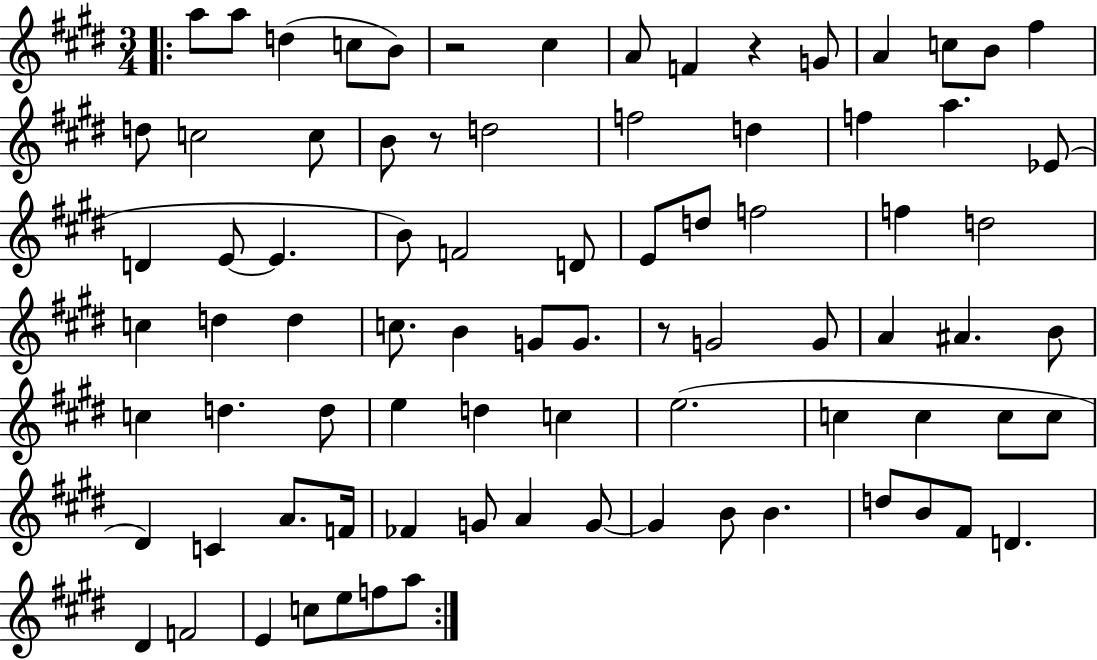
{
  \clef treble
  \numericTimeSignature
  \time 3/4
  \key e \major
  \repeat volta 2 { \bar ".|:" a''8 a''8 d''4( c''8 b'8) | r2 cis''4 | a'8 f'4 r4 g'8 | a'4 c''8 b'8 fis''4 | \break d''8 c''2 c''8 | b'8 r8 d''2 | f''2 d''4 | f''4 a''4. ees'8( | \break d'4 e'8~ e'4. | b'8) f'2 d'8 | e'8 d''8 f''2 | f''4 d''2 | \break c''4 d''4 d''4 | c''8. b'4 g'8 g'8. | r8 g'2 g'8 | a'4 ais'4. b'8 | \break c''4 d''4. d''8 | e''4 d''4 c''4 | e''2.( | c''4 c''4 c''8 c''8 | \break dis'4) c'4 a'8. f'16 | fes'4 g'8 a'4 g'8~ | g'4 b'8 b'4. | d''8 b'8 fis'8 d'4. | \break dis'4 f'2 | e'4 c''8 e''8 f''8 a''8 | }
}